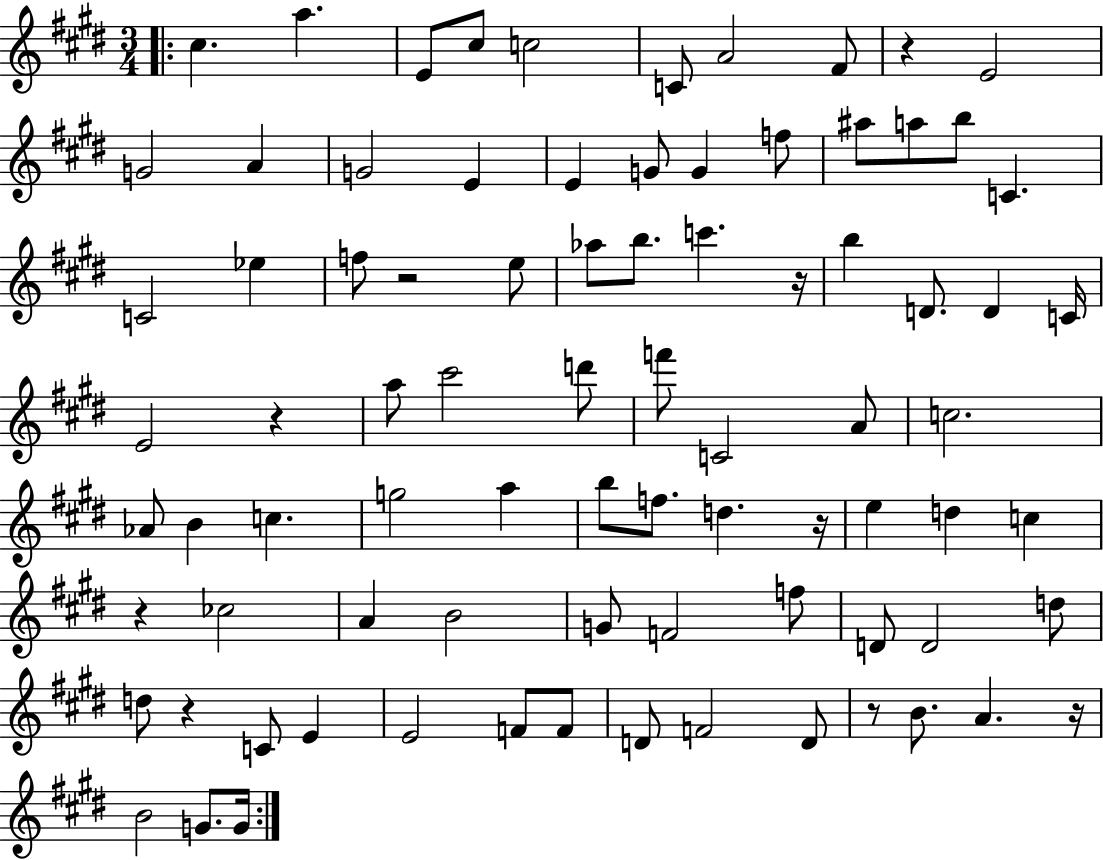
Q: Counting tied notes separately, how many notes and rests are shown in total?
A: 83